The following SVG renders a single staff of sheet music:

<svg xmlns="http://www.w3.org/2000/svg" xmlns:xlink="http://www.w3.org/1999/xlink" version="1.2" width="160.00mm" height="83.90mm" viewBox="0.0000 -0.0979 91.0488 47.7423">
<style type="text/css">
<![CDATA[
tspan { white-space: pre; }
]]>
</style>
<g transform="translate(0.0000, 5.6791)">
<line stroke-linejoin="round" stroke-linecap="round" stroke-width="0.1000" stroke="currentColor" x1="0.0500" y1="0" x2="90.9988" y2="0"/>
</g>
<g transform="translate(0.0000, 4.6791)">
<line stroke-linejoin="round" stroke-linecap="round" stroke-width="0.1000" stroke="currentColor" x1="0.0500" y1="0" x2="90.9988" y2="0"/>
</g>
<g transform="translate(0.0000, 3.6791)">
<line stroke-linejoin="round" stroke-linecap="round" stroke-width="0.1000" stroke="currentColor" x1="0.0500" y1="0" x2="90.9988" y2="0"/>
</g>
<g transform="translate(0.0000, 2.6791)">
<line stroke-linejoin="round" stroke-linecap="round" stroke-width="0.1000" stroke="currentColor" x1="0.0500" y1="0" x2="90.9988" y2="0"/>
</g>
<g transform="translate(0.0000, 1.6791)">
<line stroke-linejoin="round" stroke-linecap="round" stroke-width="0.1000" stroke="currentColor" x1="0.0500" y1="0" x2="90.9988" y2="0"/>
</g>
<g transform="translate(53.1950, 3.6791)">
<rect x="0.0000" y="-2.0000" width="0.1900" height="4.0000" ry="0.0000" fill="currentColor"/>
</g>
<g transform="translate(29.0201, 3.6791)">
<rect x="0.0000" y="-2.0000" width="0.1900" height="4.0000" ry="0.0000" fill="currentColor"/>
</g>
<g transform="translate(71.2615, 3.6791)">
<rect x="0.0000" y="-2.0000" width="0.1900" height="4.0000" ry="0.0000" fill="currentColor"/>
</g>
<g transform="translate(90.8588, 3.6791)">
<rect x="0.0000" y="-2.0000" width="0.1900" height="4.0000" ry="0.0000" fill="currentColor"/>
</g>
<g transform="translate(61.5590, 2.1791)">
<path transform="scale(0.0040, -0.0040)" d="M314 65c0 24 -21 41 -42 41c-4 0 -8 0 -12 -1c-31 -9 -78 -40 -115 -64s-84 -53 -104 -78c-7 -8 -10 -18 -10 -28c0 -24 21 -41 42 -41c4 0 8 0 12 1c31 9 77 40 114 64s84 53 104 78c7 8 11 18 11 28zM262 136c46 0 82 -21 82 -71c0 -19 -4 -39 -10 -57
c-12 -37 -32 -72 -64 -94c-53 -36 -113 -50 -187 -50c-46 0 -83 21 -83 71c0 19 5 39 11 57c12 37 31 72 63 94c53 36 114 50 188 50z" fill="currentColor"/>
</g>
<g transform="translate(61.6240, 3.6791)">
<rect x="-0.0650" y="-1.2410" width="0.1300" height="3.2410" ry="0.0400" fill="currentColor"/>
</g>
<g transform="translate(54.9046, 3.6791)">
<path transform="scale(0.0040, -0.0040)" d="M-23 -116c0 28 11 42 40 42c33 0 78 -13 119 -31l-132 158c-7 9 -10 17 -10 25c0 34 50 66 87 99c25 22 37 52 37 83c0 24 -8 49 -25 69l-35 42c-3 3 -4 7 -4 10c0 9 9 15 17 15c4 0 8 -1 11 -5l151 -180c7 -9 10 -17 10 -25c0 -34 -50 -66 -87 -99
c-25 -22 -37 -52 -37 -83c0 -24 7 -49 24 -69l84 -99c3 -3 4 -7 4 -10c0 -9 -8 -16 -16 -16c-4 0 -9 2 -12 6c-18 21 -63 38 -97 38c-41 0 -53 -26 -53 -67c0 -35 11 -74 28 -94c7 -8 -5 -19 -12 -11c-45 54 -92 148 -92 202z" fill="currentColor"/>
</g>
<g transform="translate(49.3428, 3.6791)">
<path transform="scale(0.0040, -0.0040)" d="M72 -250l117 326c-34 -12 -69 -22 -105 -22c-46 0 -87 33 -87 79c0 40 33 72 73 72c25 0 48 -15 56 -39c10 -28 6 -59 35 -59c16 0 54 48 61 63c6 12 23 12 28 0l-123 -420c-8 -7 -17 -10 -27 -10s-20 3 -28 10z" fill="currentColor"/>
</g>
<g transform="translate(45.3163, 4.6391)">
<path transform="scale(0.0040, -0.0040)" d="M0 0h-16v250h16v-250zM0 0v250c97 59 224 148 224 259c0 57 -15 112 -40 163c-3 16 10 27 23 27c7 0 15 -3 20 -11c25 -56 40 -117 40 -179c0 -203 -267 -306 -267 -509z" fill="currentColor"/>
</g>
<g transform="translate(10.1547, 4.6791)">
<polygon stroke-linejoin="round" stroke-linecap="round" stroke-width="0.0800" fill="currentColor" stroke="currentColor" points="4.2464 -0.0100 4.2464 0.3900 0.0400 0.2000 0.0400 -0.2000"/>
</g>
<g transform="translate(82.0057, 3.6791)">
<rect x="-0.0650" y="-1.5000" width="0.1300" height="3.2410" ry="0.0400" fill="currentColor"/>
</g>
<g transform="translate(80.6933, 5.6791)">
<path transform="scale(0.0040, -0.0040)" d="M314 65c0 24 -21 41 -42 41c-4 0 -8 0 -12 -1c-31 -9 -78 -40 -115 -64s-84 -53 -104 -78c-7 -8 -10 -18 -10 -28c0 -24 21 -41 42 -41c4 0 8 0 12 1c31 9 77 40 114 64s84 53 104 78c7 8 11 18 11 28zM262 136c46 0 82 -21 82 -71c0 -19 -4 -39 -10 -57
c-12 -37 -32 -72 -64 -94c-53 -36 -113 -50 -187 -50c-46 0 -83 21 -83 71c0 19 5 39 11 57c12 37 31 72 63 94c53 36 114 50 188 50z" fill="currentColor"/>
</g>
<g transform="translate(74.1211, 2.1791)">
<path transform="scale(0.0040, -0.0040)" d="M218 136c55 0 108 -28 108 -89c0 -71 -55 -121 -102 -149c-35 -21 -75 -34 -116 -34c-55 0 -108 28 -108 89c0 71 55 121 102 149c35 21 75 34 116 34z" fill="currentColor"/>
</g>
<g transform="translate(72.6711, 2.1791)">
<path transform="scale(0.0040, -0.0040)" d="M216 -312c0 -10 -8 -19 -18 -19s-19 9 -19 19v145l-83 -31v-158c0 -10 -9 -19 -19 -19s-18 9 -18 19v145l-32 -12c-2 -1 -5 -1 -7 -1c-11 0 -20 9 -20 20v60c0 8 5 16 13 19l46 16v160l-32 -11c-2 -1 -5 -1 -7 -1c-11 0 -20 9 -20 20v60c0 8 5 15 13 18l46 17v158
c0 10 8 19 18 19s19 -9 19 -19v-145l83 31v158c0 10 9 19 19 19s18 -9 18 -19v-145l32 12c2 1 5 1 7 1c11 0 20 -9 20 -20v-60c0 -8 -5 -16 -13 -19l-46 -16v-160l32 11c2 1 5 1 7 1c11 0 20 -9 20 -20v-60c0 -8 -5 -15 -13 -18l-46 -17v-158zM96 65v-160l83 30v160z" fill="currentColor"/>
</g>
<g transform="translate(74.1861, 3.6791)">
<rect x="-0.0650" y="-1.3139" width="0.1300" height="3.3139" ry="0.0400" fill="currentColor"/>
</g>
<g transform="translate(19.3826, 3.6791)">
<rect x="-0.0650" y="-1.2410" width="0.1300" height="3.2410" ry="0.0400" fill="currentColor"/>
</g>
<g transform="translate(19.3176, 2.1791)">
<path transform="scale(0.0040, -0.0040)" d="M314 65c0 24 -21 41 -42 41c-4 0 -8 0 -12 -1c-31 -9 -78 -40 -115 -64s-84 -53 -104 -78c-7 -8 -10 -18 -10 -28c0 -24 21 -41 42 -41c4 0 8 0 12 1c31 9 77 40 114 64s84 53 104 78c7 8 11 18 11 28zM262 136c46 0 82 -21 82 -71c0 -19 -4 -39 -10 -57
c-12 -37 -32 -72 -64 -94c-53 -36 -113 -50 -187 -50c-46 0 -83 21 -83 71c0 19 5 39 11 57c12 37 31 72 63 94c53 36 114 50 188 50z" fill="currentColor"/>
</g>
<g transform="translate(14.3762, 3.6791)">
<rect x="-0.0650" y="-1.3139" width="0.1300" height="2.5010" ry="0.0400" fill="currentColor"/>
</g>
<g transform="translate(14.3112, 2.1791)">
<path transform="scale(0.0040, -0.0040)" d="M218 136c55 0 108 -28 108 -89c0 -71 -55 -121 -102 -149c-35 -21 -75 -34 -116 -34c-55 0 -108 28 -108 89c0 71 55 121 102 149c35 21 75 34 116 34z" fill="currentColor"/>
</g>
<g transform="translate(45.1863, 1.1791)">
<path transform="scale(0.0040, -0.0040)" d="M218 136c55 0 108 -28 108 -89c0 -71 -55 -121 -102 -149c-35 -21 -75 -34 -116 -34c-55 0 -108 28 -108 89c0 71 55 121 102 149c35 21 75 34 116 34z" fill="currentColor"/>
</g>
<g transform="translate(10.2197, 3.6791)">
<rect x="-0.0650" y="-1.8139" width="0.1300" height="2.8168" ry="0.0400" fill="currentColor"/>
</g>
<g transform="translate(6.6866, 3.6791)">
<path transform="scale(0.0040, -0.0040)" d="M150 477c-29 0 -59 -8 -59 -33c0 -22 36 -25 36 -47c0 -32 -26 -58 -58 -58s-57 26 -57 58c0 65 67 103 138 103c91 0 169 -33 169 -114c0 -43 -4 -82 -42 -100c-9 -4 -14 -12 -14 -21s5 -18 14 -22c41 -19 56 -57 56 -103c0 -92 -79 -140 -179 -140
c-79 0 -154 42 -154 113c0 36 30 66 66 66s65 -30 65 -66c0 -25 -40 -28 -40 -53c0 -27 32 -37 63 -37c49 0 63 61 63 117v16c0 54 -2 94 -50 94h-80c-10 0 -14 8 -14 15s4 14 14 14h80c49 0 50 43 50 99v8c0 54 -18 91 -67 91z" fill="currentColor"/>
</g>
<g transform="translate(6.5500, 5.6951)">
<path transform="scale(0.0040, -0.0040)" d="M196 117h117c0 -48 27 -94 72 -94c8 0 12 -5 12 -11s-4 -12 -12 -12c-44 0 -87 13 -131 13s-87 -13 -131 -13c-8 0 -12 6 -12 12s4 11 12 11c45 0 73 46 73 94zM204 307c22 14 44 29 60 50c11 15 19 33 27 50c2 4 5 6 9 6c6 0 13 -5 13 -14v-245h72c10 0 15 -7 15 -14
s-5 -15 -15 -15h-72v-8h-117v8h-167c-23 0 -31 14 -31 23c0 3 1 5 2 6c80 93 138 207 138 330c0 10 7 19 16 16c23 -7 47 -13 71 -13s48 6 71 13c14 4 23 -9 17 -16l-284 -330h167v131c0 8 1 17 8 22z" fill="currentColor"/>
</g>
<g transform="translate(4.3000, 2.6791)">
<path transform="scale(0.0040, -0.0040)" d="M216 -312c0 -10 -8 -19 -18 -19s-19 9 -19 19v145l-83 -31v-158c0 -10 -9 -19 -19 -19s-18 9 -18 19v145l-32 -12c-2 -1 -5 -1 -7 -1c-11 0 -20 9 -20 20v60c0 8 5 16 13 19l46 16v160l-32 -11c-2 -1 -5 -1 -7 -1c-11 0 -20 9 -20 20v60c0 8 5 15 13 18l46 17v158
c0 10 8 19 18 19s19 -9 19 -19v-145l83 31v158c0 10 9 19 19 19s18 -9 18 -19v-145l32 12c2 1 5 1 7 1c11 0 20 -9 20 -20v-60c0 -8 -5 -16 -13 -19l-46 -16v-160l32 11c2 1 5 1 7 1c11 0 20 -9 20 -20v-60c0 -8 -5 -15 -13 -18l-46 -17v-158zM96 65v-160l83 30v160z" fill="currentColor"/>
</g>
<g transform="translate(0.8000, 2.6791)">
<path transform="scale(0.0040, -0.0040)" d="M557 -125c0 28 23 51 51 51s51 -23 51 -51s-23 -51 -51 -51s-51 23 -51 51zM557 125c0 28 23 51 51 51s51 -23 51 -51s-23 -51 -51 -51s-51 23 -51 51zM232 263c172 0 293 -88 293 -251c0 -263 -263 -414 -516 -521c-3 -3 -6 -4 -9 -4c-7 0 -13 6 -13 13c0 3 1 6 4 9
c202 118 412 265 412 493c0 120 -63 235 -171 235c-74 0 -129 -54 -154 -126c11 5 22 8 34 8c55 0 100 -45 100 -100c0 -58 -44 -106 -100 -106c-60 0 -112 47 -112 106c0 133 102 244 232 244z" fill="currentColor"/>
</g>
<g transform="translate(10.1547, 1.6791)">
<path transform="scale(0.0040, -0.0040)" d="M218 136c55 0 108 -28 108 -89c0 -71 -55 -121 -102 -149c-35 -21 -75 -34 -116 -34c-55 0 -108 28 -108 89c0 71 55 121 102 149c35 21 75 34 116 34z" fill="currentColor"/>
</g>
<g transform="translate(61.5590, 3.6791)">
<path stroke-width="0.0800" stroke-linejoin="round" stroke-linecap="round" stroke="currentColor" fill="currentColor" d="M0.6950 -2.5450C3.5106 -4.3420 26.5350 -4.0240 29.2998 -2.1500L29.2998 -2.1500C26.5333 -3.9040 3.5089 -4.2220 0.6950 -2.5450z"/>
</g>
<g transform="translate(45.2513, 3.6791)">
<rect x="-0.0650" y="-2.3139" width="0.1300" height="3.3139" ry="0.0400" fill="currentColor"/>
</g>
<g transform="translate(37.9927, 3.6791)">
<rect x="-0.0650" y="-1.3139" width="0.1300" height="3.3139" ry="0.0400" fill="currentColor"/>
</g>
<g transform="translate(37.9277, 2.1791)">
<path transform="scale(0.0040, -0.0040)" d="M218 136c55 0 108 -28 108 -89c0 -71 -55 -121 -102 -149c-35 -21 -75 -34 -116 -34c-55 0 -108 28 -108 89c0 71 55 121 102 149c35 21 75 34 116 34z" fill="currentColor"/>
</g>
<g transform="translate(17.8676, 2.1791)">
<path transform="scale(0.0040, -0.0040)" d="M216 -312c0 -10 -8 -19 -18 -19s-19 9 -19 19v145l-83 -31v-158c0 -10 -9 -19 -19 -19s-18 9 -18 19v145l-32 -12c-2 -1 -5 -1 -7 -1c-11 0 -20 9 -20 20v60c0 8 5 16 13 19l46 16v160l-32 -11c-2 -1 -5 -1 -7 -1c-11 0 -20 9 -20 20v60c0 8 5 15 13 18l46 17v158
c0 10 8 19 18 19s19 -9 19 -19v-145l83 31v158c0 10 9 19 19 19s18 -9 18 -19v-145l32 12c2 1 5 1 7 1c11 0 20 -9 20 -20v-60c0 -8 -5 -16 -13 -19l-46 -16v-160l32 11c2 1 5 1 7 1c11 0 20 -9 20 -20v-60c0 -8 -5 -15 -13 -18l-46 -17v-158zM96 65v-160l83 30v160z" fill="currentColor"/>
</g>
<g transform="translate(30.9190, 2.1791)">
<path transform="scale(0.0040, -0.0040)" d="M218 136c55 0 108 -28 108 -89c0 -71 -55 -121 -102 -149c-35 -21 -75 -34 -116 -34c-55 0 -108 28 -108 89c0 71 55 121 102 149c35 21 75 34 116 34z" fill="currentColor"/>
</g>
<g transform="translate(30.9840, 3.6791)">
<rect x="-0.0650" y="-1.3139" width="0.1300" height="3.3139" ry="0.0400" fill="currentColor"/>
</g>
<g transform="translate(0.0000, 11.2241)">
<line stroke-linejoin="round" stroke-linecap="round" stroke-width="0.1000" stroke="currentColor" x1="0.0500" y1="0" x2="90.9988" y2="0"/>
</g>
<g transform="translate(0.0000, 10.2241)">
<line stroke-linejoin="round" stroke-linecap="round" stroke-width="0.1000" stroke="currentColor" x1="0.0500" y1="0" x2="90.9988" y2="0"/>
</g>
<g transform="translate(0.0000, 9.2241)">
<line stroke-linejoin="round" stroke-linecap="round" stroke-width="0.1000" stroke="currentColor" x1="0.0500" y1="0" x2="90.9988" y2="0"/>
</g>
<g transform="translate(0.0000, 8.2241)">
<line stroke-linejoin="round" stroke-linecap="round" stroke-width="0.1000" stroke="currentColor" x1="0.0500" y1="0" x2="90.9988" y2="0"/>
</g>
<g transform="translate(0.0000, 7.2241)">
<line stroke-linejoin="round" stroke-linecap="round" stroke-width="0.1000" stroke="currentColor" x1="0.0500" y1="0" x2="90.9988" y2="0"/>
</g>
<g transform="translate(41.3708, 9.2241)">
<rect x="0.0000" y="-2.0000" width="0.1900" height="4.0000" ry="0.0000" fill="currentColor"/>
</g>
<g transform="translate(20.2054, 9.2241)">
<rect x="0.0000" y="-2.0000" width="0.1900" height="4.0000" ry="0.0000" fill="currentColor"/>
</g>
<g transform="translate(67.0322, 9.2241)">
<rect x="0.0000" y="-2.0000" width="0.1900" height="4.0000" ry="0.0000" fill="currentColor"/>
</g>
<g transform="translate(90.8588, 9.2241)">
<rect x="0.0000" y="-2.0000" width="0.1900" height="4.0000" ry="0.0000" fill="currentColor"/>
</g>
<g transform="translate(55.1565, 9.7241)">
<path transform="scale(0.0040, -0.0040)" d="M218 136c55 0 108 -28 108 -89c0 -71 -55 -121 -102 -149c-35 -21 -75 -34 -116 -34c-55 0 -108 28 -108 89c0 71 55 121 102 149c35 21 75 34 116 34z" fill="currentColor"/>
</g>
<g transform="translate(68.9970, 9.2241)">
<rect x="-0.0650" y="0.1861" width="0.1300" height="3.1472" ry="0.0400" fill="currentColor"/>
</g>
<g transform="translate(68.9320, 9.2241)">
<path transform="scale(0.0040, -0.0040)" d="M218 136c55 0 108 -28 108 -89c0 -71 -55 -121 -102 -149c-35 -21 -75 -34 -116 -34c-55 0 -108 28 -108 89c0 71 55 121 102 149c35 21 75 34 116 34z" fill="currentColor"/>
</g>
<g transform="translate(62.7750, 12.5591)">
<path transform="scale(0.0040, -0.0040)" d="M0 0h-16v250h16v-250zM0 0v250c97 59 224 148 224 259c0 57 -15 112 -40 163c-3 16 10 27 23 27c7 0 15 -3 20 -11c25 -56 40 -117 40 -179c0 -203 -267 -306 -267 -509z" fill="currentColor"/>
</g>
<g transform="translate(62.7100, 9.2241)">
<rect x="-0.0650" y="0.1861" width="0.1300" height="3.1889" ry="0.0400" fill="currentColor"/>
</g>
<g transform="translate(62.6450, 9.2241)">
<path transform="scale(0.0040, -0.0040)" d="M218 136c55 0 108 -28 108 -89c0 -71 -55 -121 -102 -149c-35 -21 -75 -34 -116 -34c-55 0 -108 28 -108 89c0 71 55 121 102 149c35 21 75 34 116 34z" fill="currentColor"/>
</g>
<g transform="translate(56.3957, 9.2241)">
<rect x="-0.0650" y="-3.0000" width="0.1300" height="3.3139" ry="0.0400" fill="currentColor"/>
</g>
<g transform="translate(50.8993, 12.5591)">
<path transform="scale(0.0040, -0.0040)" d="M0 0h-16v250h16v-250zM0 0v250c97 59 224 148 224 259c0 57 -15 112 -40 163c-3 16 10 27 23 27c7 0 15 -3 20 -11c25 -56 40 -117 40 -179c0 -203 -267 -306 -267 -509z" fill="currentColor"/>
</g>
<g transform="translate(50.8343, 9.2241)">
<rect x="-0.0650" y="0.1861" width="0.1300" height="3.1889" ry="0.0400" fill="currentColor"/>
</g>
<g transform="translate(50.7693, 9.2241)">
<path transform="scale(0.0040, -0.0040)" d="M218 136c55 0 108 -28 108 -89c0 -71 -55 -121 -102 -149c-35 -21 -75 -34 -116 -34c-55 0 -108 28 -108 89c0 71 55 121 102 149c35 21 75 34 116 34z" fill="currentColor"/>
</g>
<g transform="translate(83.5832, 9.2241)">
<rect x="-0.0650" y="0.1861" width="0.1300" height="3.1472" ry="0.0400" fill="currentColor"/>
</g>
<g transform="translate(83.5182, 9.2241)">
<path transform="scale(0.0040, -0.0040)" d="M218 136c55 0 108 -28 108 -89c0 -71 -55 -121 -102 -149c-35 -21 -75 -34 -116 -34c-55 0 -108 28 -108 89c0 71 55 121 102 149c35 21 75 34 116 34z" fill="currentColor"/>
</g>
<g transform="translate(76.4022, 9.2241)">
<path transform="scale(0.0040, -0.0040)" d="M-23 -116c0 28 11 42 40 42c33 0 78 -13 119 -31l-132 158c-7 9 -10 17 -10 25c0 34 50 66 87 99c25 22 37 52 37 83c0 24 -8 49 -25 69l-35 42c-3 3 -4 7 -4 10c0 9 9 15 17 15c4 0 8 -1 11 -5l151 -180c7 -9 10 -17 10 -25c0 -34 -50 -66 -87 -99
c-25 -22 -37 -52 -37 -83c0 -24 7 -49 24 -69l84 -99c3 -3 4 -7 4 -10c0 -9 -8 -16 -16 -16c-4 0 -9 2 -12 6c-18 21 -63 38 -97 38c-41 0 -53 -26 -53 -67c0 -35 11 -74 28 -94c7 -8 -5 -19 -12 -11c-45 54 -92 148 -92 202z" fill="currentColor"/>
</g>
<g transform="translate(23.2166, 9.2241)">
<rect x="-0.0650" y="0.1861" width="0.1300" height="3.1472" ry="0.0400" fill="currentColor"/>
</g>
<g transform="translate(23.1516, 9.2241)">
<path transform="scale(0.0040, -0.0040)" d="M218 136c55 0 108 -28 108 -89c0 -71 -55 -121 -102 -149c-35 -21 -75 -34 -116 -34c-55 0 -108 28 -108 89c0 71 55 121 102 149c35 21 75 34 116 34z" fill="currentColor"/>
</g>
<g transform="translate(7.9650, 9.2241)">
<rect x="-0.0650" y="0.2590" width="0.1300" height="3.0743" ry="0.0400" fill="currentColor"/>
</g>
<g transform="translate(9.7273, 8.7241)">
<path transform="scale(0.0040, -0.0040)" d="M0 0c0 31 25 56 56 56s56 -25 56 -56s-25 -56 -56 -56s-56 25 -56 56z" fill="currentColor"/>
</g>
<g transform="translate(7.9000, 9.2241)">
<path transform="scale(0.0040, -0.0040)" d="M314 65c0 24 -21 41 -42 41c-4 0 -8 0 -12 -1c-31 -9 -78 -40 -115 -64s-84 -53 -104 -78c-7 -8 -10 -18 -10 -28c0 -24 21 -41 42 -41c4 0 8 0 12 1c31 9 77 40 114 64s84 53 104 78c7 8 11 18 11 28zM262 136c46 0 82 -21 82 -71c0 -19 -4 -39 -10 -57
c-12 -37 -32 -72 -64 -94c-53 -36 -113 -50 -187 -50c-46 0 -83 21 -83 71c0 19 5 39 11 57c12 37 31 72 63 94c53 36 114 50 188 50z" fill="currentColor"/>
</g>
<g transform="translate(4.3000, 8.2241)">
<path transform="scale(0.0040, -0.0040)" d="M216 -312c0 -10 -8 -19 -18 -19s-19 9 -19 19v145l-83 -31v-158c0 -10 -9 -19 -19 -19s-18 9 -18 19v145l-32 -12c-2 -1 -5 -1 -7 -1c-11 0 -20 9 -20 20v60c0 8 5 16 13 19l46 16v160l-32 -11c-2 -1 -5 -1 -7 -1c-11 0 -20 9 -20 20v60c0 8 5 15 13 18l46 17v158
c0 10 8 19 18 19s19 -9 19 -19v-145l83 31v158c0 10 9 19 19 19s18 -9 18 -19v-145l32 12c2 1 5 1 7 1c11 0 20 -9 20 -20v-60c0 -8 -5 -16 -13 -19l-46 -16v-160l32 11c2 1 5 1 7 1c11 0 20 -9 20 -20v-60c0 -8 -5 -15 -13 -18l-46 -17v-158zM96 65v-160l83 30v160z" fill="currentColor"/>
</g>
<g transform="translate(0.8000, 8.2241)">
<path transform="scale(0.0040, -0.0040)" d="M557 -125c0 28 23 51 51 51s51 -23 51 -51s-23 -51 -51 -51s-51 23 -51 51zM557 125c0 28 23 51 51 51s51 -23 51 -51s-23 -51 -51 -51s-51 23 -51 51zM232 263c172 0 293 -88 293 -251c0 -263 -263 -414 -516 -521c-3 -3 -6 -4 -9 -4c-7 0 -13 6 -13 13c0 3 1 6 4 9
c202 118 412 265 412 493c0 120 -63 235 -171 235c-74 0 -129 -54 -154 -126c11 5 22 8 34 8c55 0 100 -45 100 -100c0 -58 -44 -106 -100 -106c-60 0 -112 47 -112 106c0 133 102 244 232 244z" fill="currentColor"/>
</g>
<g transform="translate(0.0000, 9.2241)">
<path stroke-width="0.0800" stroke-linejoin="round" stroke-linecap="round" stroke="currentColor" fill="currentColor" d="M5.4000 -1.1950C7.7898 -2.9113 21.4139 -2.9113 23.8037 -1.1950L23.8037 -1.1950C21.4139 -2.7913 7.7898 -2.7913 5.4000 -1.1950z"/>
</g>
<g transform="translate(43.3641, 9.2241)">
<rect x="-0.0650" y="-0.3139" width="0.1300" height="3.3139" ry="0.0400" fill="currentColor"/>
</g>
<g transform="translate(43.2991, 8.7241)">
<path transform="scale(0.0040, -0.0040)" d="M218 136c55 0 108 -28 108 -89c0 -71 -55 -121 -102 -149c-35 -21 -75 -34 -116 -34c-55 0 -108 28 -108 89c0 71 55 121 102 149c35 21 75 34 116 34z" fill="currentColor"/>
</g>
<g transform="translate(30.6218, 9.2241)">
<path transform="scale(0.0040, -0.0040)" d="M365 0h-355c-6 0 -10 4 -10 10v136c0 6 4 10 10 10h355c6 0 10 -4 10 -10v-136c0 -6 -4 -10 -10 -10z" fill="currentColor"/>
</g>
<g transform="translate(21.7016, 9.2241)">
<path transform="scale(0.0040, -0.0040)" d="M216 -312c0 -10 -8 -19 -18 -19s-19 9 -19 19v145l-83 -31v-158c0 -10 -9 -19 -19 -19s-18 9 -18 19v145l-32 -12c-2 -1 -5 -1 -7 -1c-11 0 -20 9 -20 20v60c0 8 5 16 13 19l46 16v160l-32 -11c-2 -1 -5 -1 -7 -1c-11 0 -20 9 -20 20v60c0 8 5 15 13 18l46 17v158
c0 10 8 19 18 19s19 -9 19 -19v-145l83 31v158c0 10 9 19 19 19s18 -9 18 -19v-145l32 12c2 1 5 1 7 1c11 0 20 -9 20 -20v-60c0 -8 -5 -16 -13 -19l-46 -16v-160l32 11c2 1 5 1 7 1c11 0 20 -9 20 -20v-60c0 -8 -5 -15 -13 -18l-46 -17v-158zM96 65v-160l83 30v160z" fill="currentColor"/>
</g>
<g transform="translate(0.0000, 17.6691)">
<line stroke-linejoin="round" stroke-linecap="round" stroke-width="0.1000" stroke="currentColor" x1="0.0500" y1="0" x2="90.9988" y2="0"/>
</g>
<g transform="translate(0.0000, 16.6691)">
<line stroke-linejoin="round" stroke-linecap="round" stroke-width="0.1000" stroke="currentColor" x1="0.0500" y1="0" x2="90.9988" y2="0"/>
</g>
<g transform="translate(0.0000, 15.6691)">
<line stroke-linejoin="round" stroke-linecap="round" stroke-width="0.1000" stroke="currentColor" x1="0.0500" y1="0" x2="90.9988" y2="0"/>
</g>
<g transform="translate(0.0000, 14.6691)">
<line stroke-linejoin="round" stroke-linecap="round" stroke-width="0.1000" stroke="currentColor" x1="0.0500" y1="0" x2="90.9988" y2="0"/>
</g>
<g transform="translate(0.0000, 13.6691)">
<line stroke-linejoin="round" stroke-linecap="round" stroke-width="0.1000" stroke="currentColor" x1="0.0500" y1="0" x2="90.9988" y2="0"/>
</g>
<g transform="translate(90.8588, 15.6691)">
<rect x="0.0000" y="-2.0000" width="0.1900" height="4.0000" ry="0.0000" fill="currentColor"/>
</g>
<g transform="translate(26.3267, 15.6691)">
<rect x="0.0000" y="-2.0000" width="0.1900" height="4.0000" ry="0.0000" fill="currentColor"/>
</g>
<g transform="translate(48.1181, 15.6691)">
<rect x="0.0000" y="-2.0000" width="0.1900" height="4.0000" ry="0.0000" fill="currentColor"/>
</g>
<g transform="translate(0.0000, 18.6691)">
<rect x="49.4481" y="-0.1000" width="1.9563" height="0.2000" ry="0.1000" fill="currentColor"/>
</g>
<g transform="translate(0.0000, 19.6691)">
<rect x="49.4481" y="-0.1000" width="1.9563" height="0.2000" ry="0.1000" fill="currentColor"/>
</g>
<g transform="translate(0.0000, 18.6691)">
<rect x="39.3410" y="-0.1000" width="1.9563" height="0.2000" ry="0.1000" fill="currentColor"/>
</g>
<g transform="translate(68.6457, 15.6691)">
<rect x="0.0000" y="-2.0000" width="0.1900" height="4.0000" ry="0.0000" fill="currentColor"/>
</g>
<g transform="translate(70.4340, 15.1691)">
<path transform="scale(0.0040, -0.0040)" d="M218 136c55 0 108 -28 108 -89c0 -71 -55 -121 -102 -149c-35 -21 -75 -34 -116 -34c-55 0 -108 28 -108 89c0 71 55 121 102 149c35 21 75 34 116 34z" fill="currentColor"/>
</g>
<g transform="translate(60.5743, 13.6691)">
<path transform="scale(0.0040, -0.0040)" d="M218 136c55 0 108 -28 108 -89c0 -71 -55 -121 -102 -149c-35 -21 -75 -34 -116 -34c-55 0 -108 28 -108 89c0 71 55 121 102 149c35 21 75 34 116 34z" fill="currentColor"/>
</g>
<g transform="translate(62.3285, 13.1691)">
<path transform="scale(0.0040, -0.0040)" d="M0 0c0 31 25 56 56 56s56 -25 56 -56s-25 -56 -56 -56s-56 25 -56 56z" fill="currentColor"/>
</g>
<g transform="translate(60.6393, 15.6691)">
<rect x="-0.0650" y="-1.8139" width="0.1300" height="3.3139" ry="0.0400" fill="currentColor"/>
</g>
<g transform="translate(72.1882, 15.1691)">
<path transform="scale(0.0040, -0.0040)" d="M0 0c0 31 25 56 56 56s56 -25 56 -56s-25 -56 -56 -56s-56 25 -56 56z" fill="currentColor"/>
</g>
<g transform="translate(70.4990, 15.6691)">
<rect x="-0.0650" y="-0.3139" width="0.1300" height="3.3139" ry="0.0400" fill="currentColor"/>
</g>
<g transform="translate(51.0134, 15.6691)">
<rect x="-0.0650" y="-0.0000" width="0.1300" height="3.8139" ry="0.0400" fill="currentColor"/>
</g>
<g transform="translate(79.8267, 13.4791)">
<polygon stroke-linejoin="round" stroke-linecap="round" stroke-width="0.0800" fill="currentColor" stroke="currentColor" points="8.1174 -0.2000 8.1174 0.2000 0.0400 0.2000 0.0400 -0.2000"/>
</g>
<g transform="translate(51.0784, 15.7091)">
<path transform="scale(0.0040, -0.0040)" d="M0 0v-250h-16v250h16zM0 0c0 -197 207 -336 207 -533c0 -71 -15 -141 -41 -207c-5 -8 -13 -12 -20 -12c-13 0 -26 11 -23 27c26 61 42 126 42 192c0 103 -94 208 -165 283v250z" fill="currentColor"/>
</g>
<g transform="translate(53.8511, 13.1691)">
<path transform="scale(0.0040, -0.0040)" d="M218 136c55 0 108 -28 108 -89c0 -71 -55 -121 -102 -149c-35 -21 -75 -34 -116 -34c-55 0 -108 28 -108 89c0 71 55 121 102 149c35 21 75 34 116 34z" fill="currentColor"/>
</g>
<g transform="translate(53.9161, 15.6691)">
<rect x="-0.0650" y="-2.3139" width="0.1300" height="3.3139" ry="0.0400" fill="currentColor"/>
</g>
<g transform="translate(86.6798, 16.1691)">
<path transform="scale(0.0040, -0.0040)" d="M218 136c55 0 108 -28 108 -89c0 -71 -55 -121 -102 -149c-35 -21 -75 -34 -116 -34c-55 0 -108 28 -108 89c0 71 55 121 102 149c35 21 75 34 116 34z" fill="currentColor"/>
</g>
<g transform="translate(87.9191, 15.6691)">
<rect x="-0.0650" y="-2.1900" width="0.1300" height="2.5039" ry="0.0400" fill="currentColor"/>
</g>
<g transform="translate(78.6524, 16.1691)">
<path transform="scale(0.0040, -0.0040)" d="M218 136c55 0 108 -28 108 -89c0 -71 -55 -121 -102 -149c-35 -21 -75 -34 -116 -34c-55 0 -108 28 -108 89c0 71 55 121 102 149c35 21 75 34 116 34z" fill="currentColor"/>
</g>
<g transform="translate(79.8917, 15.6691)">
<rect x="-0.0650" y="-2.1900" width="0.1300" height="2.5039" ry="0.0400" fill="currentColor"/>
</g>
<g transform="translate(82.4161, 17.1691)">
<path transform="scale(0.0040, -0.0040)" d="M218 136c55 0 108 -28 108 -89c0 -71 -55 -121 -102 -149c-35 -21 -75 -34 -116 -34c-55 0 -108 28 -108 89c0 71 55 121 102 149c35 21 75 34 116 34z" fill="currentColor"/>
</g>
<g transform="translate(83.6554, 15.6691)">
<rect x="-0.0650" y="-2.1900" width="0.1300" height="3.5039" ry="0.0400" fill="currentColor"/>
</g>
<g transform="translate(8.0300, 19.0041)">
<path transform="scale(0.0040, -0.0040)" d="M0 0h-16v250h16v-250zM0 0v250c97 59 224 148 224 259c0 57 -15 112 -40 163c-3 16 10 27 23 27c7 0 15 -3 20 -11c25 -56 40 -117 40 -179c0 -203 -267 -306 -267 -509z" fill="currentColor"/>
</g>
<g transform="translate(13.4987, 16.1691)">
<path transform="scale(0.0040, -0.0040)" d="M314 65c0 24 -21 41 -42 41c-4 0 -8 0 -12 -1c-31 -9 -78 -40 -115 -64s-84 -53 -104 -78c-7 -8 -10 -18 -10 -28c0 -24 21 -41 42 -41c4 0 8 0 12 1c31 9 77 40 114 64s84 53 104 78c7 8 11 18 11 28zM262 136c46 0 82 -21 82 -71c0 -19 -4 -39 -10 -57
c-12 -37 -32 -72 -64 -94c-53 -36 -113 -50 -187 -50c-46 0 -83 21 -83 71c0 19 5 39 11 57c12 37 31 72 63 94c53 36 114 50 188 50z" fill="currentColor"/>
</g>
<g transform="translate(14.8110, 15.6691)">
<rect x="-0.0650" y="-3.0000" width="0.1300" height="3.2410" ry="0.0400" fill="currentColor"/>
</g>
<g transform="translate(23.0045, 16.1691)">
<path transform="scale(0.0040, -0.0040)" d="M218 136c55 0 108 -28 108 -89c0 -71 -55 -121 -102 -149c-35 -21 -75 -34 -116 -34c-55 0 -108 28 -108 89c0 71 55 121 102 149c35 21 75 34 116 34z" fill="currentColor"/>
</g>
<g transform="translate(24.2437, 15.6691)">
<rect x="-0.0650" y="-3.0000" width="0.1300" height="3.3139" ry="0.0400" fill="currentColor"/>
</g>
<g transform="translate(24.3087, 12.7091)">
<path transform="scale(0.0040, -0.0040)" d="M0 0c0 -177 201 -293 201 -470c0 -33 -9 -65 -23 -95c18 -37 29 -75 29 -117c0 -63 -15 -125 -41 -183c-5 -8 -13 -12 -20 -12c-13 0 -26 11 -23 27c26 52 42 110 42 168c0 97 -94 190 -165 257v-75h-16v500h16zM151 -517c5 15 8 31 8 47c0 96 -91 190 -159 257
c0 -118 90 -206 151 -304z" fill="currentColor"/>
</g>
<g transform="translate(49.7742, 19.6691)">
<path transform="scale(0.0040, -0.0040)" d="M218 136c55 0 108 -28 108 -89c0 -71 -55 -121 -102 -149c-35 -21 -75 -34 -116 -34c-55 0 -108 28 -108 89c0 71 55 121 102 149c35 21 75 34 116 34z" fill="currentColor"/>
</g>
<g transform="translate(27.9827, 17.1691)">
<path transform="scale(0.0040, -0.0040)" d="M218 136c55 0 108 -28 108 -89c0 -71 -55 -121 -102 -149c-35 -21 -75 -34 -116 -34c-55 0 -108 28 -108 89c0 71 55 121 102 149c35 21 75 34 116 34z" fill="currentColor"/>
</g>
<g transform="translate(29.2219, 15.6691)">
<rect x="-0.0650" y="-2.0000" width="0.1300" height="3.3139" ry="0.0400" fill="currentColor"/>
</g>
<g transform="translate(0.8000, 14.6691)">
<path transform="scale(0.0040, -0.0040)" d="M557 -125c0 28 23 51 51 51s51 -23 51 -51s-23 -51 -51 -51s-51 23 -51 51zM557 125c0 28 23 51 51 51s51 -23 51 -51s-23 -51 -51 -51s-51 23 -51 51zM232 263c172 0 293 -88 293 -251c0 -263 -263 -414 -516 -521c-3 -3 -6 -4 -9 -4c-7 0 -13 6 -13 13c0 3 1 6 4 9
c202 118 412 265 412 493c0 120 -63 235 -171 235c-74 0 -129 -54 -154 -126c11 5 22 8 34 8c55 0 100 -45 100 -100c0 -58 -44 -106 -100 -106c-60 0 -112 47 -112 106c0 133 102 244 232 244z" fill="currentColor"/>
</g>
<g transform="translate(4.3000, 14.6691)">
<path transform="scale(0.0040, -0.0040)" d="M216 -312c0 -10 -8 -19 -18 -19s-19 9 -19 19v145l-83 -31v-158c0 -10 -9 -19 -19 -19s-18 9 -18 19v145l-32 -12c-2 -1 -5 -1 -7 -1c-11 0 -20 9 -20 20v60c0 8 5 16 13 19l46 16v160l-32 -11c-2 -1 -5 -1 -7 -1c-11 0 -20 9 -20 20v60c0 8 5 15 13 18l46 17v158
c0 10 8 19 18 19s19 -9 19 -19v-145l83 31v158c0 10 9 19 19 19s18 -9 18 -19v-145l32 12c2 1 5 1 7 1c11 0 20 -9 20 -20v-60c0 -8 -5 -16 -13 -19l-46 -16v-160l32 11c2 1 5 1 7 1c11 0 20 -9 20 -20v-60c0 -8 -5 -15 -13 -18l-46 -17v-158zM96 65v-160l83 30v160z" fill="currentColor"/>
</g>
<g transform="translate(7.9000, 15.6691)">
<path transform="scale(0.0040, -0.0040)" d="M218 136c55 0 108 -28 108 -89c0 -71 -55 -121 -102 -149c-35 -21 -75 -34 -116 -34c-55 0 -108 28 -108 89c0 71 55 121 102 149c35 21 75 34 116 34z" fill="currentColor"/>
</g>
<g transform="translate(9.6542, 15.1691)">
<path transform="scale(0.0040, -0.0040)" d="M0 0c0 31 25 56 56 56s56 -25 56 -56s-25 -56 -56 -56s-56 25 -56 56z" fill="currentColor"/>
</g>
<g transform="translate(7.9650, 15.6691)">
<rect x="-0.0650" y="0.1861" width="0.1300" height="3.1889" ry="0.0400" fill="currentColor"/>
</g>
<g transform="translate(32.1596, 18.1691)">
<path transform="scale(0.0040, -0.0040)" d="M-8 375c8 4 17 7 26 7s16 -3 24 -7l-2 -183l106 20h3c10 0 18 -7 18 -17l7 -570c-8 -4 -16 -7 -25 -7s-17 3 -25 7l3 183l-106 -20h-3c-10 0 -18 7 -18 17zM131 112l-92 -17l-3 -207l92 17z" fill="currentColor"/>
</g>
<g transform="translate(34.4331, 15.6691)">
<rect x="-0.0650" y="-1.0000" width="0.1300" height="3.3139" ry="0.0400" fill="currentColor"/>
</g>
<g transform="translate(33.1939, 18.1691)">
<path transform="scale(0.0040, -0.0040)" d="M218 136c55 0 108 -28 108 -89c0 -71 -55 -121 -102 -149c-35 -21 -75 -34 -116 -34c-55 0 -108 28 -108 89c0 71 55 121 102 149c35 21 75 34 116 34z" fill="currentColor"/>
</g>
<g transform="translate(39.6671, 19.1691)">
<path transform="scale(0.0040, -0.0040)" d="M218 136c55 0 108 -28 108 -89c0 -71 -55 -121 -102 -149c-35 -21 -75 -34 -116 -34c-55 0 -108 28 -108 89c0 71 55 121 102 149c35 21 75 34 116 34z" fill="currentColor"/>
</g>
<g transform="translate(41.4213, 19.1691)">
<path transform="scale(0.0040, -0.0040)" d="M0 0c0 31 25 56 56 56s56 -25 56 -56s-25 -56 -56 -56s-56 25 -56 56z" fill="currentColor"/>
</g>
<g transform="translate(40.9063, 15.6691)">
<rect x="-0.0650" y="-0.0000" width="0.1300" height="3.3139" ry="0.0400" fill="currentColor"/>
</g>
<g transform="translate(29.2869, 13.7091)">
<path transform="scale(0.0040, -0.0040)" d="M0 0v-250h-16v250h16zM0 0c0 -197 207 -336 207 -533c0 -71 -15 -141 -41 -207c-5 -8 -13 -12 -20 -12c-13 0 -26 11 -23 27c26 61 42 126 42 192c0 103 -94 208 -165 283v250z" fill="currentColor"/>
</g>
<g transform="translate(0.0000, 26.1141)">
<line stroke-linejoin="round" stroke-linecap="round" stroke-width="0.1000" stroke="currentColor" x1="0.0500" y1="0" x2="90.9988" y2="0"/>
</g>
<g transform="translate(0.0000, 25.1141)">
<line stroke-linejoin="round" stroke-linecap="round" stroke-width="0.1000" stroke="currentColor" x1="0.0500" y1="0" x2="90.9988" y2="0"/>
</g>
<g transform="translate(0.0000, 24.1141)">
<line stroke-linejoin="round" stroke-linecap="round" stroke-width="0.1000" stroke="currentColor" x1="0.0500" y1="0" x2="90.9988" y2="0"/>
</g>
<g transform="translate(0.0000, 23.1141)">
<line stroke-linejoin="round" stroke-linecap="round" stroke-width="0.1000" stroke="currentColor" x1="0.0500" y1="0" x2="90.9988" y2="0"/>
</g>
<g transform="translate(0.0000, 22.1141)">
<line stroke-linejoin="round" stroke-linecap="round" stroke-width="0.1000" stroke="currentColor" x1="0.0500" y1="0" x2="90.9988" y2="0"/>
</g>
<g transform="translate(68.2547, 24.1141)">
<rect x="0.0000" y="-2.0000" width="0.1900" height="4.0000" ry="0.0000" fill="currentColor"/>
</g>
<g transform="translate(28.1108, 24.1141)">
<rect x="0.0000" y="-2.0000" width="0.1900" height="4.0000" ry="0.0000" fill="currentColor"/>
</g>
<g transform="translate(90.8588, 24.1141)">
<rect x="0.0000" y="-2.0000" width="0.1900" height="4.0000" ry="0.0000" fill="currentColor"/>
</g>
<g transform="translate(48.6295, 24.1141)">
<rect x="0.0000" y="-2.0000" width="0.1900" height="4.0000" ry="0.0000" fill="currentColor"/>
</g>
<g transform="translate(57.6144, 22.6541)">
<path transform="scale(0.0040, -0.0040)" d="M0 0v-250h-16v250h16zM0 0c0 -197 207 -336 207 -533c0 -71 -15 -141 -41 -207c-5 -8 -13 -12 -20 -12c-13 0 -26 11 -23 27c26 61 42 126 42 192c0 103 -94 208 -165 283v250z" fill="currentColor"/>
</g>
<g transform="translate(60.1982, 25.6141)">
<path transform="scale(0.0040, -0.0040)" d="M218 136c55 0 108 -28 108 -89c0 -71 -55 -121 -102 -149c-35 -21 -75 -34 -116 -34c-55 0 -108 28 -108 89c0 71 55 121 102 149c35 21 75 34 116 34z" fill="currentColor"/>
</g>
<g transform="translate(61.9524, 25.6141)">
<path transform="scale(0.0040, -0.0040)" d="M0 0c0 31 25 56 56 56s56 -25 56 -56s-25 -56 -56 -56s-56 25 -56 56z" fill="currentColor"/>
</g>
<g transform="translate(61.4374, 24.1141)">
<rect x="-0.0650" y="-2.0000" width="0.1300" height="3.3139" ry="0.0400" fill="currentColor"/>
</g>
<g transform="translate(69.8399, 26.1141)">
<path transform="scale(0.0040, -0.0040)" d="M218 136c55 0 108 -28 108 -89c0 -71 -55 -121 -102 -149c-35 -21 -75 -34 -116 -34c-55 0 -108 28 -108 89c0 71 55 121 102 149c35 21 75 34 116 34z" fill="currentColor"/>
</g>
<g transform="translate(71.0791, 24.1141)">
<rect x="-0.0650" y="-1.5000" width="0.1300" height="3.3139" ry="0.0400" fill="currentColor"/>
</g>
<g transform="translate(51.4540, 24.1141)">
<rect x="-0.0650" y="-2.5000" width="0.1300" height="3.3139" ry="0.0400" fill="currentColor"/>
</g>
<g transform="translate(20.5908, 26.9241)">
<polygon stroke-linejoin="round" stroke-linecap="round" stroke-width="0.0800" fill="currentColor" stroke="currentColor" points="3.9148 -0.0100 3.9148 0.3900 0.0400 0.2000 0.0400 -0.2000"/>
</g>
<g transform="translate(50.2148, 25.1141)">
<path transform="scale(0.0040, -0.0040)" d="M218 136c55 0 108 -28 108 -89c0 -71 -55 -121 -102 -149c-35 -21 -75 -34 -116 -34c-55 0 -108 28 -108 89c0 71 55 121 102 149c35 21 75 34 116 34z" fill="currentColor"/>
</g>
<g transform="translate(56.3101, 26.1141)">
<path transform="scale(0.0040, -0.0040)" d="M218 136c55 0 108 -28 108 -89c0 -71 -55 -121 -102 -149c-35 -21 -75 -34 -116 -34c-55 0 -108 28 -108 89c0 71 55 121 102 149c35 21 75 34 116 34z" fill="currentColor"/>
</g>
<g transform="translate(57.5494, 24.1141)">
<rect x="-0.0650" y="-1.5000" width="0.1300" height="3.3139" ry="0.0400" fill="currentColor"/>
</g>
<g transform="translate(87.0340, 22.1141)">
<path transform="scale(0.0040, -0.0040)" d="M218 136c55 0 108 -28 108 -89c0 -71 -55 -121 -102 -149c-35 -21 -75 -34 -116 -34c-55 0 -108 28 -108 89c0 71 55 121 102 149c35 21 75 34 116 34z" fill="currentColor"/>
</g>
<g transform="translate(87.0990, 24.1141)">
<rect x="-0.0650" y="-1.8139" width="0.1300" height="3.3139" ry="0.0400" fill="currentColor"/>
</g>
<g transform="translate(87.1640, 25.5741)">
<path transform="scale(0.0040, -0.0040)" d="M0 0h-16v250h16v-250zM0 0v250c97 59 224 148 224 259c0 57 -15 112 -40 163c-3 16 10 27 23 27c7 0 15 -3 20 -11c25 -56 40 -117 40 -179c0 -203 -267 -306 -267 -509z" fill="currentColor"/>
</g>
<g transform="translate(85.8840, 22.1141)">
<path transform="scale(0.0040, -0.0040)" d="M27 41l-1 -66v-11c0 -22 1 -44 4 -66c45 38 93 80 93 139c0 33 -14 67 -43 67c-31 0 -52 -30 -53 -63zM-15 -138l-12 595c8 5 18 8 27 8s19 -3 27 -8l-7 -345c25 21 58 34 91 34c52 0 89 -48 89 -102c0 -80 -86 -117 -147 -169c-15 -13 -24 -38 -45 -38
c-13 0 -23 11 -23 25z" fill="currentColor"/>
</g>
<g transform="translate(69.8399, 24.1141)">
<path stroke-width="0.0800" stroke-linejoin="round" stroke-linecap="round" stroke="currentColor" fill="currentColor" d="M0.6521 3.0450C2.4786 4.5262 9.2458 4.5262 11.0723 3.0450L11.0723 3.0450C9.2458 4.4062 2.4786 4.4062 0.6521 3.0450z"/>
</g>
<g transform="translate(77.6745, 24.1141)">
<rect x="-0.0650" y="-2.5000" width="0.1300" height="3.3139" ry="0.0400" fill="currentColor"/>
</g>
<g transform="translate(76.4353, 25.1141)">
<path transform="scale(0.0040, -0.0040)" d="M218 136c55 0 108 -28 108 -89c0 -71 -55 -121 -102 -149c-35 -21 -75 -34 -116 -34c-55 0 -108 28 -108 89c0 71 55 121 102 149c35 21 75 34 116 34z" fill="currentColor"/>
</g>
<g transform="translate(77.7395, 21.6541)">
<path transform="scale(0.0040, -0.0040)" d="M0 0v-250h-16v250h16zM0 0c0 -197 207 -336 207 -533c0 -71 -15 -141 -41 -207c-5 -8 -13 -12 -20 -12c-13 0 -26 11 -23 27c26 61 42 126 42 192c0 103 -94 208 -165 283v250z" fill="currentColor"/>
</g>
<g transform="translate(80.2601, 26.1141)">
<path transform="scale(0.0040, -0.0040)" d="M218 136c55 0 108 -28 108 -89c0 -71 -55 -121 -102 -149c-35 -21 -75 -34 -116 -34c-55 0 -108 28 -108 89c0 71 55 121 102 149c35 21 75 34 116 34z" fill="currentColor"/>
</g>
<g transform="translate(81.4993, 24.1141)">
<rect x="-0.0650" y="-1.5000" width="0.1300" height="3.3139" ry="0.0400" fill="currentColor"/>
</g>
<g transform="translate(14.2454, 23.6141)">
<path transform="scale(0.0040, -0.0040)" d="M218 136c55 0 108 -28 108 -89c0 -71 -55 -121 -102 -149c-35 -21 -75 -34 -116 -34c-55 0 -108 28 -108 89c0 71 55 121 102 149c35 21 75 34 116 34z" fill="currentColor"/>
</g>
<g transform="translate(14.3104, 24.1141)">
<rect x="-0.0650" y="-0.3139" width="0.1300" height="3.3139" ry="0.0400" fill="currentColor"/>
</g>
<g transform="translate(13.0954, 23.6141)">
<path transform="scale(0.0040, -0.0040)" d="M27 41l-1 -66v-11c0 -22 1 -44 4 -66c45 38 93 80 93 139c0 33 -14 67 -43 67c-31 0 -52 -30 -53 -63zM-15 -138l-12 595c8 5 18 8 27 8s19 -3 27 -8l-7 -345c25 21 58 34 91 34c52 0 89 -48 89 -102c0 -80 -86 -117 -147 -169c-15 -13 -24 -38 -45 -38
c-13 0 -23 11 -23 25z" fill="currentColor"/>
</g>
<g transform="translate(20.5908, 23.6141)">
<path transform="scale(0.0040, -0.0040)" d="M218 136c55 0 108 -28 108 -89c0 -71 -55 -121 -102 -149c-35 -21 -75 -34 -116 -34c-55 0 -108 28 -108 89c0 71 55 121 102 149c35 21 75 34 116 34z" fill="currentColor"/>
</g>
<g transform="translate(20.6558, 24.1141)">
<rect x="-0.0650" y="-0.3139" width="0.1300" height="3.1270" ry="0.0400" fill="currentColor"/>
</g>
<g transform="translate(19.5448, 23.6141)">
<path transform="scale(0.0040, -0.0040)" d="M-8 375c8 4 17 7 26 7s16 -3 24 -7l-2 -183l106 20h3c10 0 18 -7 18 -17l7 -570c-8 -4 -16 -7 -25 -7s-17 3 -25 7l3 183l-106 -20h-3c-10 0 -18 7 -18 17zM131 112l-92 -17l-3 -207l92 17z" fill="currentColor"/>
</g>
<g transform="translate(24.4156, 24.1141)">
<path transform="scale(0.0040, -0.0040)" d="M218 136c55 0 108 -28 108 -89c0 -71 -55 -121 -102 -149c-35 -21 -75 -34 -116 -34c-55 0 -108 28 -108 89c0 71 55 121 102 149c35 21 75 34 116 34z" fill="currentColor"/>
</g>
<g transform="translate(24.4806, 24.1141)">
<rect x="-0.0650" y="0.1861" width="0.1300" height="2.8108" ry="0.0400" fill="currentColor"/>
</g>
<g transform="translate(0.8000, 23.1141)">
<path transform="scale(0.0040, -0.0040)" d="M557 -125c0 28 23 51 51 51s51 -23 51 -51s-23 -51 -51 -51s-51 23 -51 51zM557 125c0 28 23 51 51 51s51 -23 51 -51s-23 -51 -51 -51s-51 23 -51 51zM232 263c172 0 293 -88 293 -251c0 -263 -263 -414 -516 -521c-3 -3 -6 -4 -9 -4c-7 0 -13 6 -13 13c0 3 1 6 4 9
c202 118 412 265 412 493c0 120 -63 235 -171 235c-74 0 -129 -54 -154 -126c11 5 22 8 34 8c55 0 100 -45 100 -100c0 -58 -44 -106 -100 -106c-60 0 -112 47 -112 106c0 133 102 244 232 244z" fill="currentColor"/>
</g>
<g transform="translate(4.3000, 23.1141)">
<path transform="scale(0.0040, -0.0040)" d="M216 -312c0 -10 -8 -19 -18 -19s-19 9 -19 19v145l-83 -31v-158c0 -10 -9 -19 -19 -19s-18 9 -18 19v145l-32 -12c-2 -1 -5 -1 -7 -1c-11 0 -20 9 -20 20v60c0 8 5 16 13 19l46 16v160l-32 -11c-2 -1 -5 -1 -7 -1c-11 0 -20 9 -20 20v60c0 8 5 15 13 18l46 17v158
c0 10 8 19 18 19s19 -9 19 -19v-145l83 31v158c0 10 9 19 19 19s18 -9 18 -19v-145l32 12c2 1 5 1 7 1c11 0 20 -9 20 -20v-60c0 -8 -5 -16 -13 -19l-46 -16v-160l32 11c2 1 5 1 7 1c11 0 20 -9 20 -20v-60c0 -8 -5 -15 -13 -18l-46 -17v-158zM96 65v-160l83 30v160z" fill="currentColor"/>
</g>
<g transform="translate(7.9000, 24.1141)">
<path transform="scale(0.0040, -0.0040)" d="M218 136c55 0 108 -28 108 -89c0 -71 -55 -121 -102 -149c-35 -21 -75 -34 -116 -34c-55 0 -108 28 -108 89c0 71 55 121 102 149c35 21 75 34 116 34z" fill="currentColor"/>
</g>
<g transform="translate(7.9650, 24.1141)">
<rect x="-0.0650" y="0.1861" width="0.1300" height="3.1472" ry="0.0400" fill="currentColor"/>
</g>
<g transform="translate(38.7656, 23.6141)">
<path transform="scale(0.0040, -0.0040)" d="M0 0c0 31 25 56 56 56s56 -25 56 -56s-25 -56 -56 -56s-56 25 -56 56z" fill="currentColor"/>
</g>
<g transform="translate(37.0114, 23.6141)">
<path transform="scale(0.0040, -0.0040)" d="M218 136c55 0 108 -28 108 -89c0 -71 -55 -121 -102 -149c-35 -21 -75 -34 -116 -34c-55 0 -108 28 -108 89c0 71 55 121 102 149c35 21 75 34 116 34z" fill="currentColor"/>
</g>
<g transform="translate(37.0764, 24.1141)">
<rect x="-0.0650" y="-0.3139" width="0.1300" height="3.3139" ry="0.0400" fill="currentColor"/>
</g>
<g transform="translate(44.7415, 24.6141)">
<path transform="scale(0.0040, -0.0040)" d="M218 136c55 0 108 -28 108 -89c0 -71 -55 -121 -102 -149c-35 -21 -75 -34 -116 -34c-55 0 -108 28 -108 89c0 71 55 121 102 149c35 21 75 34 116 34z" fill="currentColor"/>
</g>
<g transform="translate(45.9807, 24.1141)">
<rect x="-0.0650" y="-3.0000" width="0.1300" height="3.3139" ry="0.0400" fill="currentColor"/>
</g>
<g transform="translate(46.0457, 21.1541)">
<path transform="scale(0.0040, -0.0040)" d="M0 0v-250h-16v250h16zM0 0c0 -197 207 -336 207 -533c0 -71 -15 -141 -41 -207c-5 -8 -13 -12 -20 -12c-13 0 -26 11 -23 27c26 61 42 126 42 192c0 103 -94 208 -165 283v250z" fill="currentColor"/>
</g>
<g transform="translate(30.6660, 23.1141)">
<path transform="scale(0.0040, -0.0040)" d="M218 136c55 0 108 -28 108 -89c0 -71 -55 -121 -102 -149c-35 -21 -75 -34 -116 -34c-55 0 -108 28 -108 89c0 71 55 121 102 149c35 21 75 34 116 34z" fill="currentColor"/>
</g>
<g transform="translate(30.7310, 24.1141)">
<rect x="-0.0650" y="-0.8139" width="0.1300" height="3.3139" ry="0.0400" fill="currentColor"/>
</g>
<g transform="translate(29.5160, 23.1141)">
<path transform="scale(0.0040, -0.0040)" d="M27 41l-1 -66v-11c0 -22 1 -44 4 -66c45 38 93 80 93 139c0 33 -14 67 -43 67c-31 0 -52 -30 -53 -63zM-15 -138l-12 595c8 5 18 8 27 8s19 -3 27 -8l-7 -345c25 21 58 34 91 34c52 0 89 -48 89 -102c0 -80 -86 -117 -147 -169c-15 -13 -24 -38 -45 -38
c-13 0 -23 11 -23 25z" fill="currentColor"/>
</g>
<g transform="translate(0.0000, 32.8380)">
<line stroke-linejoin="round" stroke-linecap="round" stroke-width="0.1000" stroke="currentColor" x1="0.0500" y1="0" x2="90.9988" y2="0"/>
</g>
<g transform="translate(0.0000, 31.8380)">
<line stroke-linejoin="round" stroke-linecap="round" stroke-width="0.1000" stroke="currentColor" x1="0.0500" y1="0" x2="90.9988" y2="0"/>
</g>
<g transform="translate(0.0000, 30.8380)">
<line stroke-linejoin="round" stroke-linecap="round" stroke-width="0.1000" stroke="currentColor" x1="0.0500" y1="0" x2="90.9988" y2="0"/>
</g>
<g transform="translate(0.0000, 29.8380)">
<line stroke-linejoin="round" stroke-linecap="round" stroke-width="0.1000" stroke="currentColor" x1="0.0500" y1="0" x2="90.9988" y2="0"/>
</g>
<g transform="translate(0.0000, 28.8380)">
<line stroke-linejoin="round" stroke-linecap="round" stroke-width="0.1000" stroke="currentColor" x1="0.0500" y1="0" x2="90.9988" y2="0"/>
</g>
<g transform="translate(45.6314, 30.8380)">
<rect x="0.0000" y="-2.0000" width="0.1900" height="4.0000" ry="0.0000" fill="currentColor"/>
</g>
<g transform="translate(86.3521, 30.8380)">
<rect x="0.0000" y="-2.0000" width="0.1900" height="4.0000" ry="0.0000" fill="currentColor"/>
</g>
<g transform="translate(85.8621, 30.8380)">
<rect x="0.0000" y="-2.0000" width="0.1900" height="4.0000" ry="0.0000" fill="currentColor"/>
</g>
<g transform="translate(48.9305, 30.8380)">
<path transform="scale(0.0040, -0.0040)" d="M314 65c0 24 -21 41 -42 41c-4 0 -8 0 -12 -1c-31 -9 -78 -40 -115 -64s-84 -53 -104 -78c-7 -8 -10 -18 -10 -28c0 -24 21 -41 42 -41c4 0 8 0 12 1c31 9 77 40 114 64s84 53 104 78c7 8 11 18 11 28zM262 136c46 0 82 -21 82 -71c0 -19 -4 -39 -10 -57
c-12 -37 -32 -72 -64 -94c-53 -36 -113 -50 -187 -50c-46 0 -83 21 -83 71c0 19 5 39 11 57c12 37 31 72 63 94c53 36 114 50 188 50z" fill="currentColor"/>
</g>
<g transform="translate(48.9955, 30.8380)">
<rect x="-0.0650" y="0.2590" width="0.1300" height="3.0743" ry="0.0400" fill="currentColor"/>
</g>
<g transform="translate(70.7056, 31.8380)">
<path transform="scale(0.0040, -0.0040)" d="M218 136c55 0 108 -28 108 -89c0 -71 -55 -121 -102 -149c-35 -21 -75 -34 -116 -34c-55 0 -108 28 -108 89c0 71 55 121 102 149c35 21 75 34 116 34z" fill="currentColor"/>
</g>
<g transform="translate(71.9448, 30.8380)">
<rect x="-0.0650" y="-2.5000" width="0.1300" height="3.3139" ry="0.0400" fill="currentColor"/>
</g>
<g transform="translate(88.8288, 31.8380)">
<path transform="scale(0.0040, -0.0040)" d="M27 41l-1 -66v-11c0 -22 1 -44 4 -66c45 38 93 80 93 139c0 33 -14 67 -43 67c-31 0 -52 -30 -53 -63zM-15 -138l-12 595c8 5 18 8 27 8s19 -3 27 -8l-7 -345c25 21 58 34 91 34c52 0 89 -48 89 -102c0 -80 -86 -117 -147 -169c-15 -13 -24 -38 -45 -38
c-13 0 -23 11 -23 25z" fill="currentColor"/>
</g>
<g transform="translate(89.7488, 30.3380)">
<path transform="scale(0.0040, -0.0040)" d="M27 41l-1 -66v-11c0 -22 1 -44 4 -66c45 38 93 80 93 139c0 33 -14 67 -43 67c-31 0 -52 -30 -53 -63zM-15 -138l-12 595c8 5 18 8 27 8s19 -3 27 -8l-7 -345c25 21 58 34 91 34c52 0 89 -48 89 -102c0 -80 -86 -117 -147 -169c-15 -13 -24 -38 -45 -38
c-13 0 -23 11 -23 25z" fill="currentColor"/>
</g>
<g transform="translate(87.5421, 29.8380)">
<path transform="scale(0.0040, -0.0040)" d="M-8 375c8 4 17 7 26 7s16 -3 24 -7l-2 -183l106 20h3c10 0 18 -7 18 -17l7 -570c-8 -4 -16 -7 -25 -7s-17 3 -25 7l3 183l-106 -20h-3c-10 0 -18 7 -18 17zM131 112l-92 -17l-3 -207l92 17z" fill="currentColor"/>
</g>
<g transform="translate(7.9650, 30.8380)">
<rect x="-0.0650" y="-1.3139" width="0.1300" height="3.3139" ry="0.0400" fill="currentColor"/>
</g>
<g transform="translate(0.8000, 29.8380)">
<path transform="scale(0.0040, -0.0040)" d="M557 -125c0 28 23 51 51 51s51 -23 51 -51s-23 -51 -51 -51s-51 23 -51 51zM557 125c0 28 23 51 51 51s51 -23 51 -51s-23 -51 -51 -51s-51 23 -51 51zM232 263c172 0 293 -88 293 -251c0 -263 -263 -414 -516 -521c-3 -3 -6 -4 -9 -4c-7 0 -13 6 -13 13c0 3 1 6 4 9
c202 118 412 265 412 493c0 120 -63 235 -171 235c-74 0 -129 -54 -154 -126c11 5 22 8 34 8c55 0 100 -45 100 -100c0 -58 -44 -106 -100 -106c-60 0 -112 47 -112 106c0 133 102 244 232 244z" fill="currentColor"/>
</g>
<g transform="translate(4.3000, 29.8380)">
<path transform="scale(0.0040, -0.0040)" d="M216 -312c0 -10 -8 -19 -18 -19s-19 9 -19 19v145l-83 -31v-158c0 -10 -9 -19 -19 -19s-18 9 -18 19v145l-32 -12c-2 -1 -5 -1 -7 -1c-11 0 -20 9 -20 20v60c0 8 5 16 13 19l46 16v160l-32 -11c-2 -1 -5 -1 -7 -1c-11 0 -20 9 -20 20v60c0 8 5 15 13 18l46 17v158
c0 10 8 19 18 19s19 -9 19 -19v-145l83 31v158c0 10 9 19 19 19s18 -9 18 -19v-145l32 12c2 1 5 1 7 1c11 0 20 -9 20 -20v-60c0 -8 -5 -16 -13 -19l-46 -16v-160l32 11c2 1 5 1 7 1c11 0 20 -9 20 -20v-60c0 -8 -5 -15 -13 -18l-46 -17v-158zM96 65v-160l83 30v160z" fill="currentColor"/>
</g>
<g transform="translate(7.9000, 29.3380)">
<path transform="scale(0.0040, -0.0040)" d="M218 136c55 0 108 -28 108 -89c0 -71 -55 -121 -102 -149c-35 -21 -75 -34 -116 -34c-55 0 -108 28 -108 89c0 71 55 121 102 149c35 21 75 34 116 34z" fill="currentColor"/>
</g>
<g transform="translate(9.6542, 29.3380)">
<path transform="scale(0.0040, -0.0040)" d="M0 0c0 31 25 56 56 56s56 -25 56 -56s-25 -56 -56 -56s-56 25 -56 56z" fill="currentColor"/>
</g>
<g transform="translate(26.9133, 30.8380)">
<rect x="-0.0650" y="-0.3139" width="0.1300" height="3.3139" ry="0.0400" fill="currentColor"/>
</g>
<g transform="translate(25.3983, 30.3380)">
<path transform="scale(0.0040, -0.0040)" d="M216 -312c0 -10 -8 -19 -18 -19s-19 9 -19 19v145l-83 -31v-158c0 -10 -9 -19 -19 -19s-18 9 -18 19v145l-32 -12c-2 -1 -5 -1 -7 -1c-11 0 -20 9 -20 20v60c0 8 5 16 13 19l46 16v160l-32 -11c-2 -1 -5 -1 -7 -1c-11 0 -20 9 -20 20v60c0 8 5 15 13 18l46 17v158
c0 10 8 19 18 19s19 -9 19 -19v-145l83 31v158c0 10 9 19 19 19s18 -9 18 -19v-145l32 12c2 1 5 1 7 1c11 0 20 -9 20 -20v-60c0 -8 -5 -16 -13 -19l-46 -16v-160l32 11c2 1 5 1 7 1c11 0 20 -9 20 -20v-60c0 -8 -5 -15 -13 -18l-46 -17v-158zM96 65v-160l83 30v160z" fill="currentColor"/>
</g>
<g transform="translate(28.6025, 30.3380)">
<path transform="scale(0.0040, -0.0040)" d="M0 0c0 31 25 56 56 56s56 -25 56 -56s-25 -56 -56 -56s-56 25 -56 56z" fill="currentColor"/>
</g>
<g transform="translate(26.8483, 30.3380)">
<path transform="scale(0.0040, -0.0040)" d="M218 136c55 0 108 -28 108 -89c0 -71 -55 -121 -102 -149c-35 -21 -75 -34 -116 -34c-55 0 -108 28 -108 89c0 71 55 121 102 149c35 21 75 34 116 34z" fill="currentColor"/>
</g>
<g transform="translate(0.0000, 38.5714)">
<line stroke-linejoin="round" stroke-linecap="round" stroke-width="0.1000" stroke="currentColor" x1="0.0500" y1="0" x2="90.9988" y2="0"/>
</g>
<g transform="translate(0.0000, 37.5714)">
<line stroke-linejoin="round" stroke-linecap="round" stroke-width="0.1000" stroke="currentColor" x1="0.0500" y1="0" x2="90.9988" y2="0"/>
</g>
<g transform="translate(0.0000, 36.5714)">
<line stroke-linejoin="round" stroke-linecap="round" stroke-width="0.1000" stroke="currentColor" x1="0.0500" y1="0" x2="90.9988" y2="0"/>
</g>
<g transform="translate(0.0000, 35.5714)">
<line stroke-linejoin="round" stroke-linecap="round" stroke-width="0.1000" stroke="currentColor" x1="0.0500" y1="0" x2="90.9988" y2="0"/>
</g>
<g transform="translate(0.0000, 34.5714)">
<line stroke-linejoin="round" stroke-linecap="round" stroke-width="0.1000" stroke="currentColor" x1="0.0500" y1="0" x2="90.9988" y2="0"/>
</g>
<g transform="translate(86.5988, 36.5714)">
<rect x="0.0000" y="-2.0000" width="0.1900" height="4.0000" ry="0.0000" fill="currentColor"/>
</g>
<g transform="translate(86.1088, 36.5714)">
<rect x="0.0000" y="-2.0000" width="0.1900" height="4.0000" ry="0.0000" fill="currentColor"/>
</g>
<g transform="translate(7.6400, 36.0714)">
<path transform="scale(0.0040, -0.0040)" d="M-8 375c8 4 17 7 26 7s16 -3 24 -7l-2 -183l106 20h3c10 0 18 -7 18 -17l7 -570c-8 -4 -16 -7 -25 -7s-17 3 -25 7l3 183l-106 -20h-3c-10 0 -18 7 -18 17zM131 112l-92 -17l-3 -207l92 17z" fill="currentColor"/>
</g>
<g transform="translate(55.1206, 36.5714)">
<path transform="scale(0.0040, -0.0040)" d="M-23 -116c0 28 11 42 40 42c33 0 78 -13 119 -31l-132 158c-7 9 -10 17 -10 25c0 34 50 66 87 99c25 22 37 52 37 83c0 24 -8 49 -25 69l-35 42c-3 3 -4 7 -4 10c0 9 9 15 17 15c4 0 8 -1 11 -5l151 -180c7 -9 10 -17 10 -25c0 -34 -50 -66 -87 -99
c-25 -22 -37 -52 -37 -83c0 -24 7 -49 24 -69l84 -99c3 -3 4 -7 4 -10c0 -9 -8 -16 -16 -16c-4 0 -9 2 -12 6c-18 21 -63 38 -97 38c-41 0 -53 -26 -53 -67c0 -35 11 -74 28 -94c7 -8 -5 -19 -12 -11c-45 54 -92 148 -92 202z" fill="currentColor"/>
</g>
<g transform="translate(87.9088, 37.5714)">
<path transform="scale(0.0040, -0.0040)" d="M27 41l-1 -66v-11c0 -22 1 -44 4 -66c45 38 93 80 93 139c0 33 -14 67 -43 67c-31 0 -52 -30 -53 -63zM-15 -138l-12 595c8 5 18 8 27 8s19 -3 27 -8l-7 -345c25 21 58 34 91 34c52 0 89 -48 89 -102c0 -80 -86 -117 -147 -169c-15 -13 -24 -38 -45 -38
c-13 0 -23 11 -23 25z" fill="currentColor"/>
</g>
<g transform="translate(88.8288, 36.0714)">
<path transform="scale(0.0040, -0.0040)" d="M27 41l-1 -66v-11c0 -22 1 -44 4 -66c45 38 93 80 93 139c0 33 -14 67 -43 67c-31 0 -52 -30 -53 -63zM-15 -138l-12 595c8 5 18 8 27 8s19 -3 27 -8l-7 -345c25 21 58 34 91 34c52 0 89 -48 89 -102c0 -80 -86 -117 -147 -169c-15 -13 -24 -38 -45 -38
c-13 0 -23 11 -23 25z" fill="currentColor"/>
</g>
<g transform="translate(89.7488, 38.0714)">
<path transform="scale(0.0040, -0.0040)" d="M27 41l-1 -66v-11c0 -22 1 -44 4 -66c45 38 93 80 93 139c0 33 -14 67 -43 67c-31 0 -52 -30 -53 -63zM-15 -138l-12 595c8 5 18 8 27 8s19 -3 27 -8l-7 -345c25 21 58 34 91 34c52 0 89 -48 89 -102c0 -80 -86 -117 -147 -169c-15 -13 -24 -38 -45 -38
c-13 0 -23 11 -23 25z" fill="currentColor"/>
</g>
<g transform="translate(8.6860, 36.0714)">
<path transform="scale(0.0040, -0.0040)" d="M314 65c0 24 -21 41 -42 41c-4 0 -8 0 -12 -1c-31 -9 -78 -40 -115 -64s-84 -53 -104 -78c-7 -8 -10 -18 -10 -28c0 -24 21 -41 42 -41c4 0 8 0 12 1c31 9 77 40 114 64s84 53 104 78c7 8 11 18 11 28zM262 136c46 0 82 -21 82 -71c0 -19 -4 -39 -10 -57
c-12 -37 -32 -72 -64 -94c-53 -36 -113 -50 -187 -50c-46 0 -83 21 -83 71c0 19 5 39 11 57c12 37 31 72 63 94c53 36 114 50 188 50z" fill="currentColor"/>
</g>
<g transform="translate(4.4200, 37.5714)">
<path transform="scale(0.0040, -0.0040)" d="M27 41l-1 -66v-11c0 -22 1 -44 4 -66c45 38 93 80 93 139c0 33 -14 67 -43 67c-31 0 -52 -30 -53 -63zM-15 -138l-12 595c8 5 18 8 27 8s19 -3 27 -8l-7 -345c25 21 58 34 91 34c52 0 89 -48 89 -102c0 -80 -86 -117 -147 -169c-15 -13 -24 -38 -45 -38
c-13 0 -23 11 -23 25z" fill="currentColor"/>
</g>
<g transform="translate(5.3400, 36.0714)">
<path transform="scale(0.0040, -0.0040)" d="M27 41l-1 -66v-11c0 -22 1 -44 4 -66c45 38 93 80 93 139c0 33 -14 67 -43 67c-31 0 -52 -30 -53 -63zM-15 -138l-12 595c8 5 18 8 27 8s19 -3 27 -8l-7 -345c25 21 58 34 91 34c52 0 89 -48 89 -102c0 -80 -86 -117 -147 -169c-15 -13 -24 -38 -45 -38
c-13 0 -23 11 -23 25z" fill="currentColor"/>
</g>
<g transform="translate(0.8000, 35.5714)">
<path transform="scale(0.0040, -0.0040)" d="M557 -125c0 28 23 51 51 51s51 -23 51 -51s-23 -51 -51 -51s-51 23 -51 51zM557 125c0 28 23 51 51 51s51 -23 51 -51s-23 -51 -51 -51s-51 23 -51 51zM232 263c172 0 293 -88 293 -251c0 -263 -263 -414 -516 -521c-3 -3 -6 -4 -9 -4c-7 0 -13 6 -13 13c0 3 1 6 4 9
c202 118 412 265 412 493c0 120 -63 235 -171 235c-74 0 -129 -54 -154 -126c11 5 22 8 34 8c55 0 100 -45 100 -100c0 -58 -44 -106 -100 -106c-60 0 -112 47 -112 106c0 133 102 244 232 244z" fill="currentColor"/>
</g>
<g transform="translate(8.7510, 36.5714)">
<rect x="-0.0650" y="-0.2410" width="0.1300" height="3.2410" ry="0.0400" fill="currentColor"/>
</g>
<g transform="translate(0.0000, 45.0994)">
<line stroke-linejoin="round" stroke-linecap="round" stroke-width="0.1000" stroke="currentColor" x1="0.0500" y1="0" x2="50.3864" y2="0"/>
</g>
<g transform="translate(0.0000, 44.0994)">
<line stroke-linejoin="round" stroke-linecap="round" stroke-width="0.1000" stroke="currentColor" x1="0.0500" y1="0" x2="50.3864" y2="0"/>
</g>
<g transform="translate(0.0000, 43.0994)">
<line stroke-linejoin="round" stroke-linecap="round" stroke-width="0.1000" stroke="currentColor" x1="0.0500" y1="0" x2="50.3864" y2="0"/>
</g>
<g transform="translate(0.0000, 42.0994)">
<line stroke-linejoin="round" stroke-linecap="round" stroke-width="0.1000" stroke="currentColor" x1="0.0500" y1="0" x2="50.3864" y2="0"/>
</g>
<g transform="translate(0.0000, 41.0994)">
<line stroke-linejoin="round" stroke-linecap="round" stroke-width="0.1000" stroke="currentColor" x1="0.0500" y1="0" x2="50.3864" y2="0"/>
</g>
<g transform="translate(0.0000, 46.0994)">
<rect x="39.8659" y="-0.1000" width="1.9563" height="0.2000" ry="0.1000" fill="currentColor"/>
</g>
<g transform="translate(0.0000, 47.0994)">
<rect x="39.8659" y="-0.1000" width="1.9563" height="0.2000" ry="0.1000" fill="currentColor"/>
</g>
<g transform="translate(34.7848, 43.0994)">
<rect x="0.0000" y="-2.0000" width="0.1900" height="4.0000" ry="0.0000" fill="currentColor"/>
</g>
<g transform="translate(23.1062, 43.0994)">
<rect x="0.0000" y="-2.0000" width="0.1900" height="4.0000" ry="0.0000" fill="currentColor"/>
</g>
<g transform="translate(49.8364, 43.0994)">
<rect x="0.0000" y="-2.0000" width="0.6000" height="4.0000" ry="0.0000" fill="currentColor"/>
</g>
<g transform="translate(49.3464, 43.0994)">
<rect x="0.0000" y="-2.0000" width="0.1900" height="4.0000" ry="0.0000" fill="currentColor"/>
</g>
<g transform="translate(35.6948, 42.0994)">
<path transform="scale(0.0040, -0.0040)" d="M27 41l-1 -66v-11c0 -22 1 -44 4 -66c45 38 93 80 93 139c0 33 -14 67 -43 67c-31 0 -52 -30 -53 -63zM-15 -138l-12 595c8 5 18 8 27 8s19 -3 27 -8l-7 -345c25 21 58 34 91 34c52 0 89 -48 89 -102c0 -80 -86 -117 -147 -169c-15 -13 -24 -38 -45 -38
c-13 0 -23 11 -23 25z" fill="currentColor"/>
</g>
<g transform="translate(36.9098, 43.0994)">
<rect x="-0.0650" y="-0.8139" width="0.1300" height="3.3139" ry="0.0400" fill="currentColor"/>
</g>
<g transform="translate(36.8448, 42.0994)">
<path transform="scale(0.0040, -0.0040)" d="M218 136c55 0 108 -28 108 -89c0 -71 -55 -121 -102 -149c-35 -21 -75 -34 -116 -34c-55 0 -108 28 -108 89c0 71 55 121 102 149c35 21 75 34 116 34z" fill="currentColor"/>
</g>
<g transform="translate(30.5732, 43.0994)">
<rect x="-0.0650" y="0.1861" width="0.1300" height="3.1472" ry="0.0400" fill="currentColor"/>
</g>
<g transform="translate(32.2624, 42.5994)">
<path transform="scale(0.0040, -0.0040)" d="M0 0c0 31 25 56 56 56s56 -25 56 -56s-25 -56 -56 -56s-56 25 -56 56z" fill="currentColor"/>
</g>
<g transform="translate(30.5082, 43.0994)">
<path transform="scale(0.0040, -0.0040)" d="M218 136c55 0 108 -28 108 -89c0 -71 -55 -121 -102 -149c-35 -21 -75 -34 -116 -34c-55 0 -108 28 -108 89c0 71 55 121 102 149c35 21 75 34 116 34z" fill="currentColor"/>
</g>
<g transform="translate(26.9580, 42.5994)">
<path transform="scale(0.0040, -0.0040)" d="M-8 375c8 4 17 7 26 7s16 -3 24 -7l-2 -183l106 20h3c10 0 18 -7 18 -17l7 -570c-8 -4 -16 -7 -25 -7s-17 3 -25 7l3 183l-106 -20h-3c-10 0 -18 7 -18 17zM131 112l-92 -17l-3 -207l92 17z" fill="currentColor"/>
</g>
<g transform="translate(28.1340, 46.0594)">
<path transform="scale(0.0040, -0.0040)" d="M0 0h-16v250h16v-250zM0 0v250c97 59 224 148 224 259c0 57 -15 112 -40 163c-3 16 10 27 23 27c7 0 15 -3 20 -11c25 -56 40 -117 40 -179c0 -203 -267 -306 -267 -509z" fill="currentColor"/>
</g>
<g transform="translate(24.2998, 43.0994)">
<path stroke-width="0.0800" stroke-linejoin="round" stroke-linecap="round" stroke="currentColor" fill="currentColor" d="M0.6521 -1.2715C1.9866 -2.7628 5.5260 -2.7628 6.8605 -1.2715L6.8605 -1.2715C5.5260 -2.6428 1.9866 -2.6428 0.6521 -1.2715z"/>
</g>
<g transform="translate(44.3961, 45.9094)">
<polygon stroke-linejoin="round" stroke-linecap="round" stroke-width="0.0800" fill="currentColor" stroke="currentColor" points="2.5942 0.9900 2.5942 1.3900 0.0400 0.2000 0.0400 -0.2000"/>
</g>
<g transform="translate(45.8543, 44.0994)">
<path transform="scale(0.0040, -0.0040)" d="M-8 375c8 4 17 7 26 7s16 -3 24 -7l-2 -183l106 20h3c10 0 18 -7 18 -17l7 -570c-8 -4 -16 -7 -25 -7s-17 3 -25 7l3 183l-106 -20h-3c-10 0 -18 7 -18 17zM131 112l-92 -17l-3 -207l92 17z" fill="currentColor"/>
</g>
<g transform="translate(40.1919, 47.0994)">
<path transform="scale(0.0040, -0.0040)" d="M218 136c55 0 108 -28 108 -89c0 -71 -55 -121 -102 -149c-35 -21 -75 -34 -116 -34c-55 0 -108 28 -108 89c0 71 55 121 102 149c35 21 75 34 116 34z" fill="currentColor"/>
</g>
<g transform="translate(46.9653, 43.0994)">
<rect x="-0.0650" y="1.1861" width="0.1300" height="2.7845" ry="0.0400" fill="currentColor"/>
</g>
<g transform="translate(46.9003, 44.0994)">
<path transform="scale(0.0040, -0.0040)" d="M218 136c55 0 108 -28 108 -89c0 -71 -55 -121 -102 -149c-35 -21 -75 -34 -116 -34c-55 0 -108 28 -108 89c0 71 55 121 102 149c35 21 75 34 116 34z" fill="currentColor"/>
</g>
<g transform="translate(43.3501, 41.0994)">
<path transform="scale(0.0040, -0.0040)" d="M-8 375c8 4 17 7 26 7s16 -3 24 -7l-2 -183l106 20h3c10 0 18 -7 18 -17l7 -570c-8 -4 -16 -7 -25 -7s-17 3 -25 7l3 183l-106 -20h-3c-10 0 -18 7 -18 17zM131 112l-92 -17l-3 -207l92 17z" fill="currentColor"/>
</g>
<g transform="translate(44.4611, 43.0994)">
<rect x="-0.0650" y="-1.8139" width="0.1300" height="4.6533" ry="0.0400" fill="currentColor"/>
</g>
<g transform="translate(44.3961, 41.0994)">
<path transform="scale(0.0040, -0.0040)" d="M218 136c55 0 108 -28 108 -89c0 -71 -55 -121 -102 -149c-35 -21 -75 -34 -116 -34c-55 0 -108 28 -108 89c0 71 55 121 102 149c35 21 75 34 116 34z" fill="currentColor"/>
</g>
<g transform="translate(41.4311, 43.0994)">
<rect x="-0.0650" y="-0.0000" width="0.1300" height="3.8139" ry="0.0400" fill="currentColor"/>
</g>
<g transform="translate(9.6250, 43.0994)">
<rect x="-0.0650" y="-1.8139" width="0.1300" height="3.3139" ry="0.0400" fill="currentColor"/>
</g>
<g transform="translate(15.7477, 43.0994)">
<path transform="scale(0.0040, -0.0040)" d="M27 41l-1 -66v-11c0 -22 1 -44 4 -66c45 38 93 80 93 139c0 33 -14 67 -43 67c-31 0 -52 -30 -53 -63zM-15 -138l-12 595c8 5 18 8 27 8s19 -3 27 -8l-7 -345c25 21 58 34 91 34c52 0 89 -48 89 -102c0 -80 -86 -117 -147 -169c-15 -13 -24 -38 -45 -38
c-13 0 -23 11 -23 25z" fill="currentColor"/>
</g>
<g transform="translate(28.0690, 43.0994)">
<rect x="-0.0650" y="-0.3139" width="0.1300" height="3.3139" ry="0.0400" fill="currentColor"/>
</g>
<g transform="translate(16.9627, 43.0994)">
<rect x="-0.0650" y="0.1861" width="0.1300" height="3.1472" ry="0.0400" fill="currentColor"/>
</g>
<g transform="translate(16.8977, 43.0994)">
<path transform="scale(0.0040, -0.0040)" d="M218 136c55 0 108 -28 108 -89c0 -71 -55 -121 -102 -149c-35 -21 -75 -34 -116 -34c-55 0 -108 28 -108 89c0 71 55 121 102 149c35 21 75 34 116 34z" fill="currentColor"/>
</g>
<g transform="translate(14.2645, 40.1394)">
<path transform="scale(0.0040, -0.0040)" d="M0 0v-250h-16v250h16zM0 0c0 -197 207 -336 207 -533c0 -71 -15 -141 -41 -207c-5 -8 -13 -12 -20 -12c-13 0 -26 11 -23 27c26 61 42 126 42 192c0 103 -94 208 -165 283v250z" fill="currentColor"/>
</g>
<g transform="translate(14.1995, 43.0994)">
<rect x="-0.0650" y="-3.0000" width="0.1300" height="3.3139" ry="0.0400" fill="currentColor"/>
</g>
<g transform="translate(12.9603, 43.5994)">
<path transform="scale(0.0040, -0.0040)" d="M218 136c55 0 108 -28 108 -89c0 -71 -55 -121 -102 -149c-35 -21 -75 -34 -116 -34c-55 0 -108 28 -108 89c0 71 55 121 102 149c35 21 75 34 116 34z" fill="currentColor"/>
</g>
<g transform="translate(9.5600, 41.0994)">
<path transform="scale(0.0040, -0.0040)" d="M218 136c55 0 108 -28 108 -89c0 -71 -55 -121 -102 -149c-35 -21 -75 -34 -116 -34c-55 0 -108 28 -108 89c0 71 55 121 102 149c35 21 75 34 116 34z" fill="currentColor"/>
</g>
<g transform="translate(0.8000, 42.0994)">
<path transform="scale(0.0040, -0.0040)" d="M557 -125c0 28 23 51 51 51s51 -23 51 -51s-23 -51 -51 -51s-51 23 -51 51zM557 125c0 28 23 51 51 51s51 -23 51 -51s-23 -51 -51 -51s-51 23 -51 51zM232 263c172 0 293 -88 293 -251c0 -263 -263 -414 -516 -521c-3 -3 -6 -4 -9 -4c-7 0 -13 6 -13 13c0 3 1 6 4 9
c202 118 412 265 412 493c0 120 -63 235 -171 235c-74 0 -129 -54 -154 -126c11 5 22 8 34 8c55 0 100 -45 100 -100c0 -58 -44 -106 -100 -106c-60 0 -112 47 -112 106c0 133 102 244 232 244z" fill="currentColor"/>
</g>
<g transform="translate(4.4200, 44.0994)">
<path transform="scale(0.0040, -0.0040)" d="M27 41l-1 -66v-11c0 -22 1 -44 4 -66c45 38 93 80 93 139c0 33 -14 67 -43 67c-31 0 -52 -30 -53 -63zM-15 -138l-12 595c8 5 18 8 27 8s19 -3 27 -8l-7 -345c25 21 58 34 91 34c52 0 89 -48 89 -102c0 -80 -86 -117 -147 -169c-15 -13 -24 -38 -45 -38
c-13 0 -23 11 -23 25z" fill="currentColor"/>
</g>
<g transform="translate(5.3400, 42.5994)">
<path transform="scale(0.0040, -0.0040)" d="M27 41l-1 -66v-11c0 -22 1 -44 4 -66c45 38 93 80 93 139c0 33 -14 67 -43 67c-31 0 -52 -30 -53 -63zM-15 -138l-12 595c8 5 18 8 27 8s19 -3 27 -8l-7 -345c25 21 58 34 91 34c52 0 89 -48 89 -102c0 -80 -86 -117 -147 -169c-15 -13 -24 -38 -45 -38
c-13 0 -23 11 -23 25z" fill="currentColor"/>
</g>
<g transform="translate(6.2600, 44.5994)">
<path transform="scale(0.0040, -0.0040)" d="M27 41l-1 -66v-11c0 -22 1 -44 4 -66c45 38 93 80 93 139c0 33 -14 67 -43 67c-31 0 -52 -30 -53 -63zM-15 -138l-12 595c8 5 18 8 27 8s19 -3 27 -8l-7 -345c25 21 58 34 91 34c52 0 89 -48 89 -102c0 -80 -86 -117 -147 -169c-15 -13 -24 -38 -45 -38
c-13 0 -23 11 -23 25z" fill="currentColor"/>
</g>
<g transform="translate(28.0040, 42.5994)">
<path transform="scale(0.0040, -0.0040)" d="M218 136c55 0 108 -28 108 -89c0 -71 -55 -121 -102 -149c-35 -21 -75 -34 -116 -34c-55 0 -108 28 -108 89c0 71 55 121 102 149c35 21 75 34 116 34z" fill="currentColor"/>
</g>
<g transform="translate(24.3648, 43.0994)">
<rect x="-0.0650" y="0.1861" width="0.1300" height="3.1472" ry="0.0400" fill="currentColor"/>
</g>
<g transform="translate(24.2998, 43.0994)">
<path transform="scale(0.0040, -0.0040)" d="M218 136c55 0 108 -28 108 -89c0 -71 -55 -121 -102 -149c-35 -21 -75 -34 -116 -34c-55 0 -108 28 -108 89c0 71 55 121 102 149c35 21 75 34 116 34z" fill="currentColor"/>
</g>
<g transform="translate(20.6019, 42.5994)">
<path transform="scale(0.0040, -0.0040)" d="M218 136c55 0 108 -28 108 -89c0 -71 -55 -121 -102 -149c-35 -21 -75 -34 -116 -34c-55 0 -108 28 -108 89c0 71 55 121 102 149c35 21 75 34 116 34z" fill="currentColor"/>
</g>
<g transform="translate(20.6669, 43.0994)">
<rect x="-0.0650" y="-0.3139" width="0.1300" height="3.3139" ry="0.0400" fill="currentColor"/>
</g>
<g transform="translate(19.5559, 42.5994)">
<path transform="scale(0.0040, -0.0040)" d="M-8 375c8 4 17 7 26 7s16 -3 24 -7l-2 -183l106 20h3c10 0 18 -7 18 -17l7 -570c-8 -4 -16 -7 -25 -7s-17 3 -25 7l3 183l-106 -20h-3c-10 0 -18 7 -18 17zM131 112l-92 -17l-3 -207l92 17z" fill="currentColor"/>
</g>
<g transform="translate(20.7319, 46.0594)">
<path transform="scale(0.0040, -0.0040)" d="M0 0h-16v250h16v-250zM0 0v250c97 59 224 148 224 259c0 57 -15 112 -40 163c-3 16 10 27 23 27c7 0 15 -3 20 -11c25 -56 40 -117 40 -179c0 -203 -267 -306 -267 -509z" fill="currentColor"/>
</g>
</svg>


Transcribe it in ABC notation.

X:1
T:
M:3/4
L:1/8
K:G clef=bass
A, G, ^G,4 | G,2 G,2 B, z | z2 (G,4 | ^G,2 =G,,4 |
D,6 | ^D,2) z4 | E,2 D, C,2 D, | D,2 z2 D,2 |
D,3/2 C,4 C,/2 | A,, =F,,2 D,,3 | C,, B,2 A,3 | E,3 C, A,, C, |
D,2 _E,2 =E, D, | _F,2 E,3 C, | B,,2 G,, A,,3 | (G,,2 B,, G,,2) _A, |
G,3 ^E,3 | D,4 B,,2 ||
K:Gm clef=bass
=E,4 z2 ||
K:Eb clef=bass
A,2 C, _D,2 =E, | (D,2 =E, D,3) | _F,2 C,,2 =A, =B,, |]